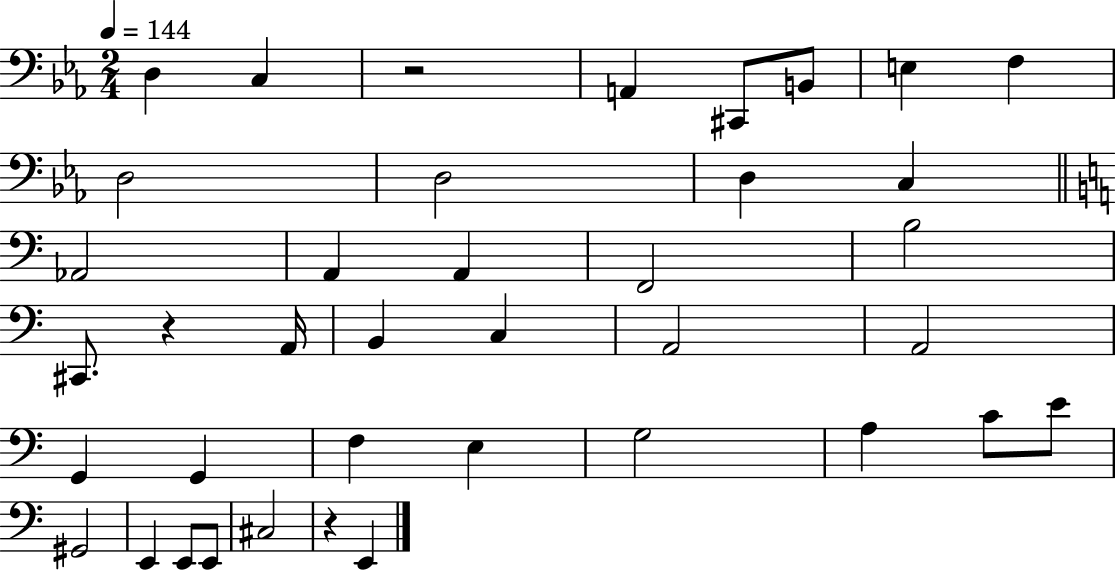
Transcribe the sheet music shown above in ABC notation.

X:1
T:
M:2/4
L:1/8
Q:1/4=144
K:Eb clef=bass
D,2 C,2 | z4 | =A,,2 ^C,, =B,, | =E,2 F,2 |
D,4 | D,4 | D,2 C,2 ||
K:C clef=bass
_A,,4 | A,,2 A,,2 | F,,4 | B,4 |
^C,,3/2 z2 A,,/2 | B,,2 C,2 | A,,4 | A,,4 |
G,,2 G,,2 | F,2 E,2 | G,4 | A,2 C E |
^G,,4 | E,,2 E,, E,, | ^C,4 | z2 E,,2 |]